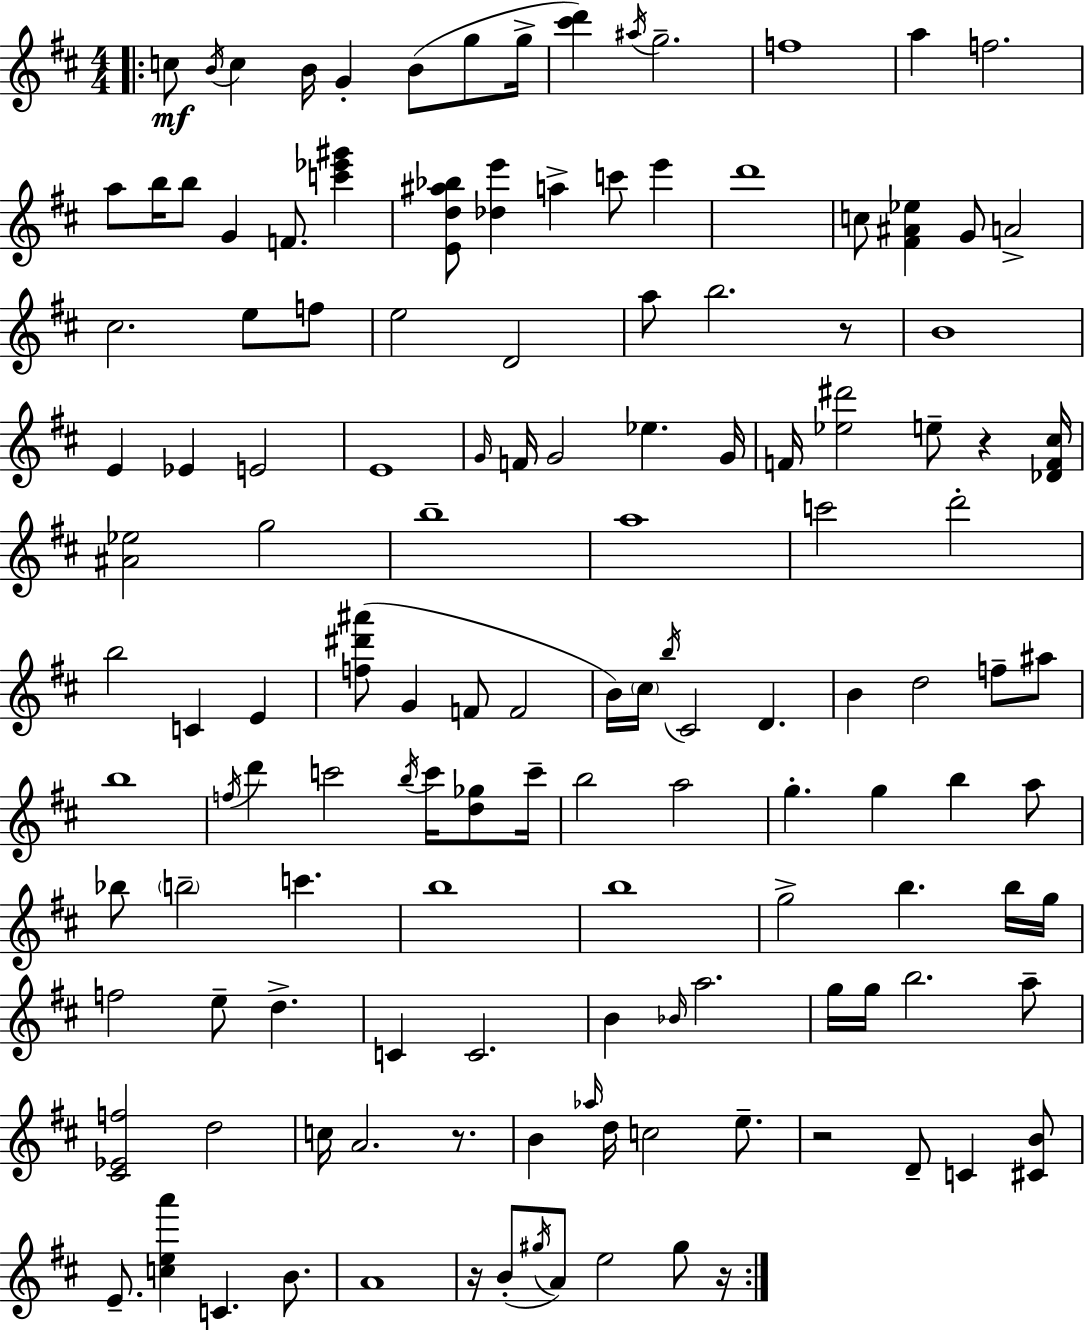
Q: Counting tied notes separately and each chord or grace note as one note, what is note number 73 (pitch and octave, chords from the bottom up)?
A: A#5